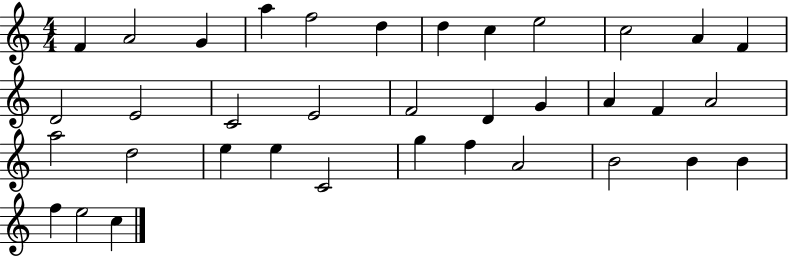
X:1
T:
M:4/4
L:1/8
K:C
F2 A4 G2 | a2 f4 d2 | d2 c2 e4 | c4 A2 F2 |
D4 E4 | C4 E4 | F4 D2 G2 | A2 F2 A4 |
a4 d4 | e2 e2 C4 | g2 f2 A4 | B4 B2 B2 |
f2 e4 c2 |]